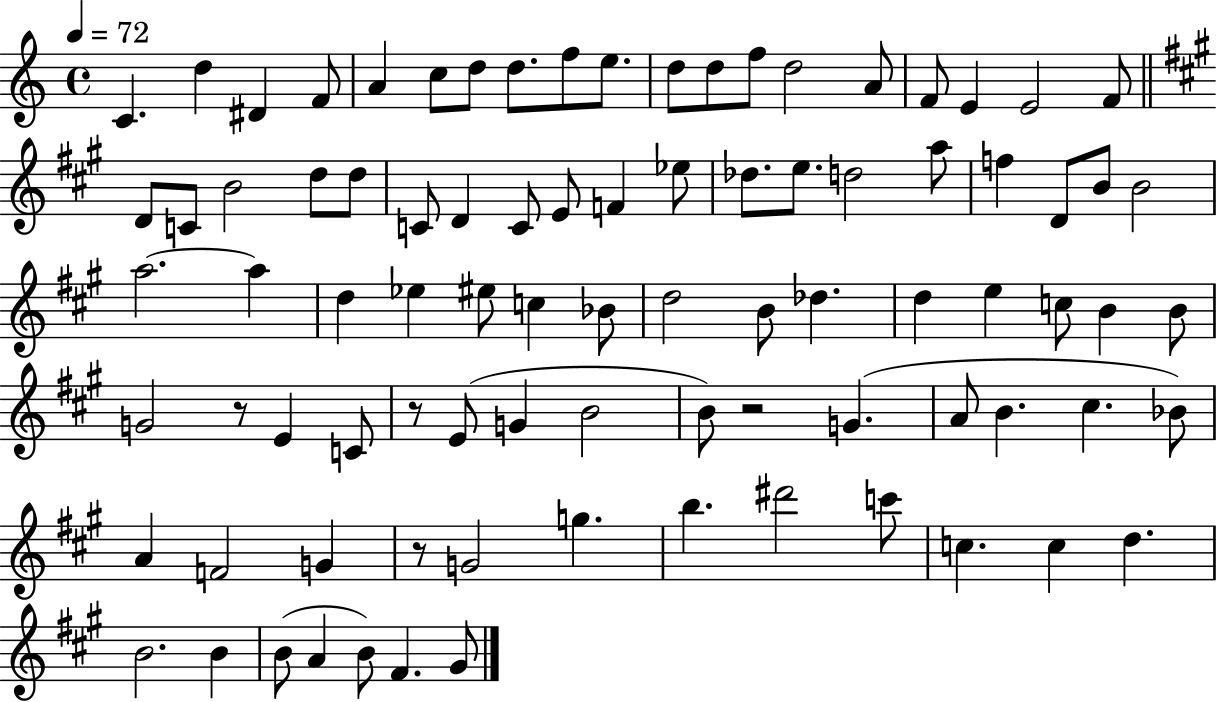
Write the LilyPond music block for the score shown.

{
  \clef treble
  \time 4/4
  \defaultTimeSignature
  \key c \major
  \tempo 4 = 72
  c'4. d''4 dis'4 f'8 | a'4 c''8 d''8 d''8. f''8 e''8. | d''8 d''8 f''8 d''2 a'8 | f'8 e'4 e'2 f'8 | \break \bar "||" \break \key a \major d'8 c'8 b'2 d''8 d''8 | c'8 d'4 c'8 e'8 f'4 ees''8 | des''8. e''8. d''2 a''8 | f''4 d'8 b'8 b'2 | \break a''2.~ a''4 | d''4 ees''4 eis''8 c''4 bes'8 | d''2 b'8 des''4. | d''4 e''4 c''8 b'4 b'8 | \break g'2 r8 e'4 c'8 | r8 e'8( g'4 b'2 | b'8) r2 g'4.( | a'8 b'4. cis''4. bes'8) | \break a'4 f'2 g'4 | r8 g'2 g''4. | b''4. dis'''2 c'''8 | c''4. c''4 d''4. | \break b'2. b'4 | b'8( a'4 b'8) fis'4. gis'8 | \bar "|."
}